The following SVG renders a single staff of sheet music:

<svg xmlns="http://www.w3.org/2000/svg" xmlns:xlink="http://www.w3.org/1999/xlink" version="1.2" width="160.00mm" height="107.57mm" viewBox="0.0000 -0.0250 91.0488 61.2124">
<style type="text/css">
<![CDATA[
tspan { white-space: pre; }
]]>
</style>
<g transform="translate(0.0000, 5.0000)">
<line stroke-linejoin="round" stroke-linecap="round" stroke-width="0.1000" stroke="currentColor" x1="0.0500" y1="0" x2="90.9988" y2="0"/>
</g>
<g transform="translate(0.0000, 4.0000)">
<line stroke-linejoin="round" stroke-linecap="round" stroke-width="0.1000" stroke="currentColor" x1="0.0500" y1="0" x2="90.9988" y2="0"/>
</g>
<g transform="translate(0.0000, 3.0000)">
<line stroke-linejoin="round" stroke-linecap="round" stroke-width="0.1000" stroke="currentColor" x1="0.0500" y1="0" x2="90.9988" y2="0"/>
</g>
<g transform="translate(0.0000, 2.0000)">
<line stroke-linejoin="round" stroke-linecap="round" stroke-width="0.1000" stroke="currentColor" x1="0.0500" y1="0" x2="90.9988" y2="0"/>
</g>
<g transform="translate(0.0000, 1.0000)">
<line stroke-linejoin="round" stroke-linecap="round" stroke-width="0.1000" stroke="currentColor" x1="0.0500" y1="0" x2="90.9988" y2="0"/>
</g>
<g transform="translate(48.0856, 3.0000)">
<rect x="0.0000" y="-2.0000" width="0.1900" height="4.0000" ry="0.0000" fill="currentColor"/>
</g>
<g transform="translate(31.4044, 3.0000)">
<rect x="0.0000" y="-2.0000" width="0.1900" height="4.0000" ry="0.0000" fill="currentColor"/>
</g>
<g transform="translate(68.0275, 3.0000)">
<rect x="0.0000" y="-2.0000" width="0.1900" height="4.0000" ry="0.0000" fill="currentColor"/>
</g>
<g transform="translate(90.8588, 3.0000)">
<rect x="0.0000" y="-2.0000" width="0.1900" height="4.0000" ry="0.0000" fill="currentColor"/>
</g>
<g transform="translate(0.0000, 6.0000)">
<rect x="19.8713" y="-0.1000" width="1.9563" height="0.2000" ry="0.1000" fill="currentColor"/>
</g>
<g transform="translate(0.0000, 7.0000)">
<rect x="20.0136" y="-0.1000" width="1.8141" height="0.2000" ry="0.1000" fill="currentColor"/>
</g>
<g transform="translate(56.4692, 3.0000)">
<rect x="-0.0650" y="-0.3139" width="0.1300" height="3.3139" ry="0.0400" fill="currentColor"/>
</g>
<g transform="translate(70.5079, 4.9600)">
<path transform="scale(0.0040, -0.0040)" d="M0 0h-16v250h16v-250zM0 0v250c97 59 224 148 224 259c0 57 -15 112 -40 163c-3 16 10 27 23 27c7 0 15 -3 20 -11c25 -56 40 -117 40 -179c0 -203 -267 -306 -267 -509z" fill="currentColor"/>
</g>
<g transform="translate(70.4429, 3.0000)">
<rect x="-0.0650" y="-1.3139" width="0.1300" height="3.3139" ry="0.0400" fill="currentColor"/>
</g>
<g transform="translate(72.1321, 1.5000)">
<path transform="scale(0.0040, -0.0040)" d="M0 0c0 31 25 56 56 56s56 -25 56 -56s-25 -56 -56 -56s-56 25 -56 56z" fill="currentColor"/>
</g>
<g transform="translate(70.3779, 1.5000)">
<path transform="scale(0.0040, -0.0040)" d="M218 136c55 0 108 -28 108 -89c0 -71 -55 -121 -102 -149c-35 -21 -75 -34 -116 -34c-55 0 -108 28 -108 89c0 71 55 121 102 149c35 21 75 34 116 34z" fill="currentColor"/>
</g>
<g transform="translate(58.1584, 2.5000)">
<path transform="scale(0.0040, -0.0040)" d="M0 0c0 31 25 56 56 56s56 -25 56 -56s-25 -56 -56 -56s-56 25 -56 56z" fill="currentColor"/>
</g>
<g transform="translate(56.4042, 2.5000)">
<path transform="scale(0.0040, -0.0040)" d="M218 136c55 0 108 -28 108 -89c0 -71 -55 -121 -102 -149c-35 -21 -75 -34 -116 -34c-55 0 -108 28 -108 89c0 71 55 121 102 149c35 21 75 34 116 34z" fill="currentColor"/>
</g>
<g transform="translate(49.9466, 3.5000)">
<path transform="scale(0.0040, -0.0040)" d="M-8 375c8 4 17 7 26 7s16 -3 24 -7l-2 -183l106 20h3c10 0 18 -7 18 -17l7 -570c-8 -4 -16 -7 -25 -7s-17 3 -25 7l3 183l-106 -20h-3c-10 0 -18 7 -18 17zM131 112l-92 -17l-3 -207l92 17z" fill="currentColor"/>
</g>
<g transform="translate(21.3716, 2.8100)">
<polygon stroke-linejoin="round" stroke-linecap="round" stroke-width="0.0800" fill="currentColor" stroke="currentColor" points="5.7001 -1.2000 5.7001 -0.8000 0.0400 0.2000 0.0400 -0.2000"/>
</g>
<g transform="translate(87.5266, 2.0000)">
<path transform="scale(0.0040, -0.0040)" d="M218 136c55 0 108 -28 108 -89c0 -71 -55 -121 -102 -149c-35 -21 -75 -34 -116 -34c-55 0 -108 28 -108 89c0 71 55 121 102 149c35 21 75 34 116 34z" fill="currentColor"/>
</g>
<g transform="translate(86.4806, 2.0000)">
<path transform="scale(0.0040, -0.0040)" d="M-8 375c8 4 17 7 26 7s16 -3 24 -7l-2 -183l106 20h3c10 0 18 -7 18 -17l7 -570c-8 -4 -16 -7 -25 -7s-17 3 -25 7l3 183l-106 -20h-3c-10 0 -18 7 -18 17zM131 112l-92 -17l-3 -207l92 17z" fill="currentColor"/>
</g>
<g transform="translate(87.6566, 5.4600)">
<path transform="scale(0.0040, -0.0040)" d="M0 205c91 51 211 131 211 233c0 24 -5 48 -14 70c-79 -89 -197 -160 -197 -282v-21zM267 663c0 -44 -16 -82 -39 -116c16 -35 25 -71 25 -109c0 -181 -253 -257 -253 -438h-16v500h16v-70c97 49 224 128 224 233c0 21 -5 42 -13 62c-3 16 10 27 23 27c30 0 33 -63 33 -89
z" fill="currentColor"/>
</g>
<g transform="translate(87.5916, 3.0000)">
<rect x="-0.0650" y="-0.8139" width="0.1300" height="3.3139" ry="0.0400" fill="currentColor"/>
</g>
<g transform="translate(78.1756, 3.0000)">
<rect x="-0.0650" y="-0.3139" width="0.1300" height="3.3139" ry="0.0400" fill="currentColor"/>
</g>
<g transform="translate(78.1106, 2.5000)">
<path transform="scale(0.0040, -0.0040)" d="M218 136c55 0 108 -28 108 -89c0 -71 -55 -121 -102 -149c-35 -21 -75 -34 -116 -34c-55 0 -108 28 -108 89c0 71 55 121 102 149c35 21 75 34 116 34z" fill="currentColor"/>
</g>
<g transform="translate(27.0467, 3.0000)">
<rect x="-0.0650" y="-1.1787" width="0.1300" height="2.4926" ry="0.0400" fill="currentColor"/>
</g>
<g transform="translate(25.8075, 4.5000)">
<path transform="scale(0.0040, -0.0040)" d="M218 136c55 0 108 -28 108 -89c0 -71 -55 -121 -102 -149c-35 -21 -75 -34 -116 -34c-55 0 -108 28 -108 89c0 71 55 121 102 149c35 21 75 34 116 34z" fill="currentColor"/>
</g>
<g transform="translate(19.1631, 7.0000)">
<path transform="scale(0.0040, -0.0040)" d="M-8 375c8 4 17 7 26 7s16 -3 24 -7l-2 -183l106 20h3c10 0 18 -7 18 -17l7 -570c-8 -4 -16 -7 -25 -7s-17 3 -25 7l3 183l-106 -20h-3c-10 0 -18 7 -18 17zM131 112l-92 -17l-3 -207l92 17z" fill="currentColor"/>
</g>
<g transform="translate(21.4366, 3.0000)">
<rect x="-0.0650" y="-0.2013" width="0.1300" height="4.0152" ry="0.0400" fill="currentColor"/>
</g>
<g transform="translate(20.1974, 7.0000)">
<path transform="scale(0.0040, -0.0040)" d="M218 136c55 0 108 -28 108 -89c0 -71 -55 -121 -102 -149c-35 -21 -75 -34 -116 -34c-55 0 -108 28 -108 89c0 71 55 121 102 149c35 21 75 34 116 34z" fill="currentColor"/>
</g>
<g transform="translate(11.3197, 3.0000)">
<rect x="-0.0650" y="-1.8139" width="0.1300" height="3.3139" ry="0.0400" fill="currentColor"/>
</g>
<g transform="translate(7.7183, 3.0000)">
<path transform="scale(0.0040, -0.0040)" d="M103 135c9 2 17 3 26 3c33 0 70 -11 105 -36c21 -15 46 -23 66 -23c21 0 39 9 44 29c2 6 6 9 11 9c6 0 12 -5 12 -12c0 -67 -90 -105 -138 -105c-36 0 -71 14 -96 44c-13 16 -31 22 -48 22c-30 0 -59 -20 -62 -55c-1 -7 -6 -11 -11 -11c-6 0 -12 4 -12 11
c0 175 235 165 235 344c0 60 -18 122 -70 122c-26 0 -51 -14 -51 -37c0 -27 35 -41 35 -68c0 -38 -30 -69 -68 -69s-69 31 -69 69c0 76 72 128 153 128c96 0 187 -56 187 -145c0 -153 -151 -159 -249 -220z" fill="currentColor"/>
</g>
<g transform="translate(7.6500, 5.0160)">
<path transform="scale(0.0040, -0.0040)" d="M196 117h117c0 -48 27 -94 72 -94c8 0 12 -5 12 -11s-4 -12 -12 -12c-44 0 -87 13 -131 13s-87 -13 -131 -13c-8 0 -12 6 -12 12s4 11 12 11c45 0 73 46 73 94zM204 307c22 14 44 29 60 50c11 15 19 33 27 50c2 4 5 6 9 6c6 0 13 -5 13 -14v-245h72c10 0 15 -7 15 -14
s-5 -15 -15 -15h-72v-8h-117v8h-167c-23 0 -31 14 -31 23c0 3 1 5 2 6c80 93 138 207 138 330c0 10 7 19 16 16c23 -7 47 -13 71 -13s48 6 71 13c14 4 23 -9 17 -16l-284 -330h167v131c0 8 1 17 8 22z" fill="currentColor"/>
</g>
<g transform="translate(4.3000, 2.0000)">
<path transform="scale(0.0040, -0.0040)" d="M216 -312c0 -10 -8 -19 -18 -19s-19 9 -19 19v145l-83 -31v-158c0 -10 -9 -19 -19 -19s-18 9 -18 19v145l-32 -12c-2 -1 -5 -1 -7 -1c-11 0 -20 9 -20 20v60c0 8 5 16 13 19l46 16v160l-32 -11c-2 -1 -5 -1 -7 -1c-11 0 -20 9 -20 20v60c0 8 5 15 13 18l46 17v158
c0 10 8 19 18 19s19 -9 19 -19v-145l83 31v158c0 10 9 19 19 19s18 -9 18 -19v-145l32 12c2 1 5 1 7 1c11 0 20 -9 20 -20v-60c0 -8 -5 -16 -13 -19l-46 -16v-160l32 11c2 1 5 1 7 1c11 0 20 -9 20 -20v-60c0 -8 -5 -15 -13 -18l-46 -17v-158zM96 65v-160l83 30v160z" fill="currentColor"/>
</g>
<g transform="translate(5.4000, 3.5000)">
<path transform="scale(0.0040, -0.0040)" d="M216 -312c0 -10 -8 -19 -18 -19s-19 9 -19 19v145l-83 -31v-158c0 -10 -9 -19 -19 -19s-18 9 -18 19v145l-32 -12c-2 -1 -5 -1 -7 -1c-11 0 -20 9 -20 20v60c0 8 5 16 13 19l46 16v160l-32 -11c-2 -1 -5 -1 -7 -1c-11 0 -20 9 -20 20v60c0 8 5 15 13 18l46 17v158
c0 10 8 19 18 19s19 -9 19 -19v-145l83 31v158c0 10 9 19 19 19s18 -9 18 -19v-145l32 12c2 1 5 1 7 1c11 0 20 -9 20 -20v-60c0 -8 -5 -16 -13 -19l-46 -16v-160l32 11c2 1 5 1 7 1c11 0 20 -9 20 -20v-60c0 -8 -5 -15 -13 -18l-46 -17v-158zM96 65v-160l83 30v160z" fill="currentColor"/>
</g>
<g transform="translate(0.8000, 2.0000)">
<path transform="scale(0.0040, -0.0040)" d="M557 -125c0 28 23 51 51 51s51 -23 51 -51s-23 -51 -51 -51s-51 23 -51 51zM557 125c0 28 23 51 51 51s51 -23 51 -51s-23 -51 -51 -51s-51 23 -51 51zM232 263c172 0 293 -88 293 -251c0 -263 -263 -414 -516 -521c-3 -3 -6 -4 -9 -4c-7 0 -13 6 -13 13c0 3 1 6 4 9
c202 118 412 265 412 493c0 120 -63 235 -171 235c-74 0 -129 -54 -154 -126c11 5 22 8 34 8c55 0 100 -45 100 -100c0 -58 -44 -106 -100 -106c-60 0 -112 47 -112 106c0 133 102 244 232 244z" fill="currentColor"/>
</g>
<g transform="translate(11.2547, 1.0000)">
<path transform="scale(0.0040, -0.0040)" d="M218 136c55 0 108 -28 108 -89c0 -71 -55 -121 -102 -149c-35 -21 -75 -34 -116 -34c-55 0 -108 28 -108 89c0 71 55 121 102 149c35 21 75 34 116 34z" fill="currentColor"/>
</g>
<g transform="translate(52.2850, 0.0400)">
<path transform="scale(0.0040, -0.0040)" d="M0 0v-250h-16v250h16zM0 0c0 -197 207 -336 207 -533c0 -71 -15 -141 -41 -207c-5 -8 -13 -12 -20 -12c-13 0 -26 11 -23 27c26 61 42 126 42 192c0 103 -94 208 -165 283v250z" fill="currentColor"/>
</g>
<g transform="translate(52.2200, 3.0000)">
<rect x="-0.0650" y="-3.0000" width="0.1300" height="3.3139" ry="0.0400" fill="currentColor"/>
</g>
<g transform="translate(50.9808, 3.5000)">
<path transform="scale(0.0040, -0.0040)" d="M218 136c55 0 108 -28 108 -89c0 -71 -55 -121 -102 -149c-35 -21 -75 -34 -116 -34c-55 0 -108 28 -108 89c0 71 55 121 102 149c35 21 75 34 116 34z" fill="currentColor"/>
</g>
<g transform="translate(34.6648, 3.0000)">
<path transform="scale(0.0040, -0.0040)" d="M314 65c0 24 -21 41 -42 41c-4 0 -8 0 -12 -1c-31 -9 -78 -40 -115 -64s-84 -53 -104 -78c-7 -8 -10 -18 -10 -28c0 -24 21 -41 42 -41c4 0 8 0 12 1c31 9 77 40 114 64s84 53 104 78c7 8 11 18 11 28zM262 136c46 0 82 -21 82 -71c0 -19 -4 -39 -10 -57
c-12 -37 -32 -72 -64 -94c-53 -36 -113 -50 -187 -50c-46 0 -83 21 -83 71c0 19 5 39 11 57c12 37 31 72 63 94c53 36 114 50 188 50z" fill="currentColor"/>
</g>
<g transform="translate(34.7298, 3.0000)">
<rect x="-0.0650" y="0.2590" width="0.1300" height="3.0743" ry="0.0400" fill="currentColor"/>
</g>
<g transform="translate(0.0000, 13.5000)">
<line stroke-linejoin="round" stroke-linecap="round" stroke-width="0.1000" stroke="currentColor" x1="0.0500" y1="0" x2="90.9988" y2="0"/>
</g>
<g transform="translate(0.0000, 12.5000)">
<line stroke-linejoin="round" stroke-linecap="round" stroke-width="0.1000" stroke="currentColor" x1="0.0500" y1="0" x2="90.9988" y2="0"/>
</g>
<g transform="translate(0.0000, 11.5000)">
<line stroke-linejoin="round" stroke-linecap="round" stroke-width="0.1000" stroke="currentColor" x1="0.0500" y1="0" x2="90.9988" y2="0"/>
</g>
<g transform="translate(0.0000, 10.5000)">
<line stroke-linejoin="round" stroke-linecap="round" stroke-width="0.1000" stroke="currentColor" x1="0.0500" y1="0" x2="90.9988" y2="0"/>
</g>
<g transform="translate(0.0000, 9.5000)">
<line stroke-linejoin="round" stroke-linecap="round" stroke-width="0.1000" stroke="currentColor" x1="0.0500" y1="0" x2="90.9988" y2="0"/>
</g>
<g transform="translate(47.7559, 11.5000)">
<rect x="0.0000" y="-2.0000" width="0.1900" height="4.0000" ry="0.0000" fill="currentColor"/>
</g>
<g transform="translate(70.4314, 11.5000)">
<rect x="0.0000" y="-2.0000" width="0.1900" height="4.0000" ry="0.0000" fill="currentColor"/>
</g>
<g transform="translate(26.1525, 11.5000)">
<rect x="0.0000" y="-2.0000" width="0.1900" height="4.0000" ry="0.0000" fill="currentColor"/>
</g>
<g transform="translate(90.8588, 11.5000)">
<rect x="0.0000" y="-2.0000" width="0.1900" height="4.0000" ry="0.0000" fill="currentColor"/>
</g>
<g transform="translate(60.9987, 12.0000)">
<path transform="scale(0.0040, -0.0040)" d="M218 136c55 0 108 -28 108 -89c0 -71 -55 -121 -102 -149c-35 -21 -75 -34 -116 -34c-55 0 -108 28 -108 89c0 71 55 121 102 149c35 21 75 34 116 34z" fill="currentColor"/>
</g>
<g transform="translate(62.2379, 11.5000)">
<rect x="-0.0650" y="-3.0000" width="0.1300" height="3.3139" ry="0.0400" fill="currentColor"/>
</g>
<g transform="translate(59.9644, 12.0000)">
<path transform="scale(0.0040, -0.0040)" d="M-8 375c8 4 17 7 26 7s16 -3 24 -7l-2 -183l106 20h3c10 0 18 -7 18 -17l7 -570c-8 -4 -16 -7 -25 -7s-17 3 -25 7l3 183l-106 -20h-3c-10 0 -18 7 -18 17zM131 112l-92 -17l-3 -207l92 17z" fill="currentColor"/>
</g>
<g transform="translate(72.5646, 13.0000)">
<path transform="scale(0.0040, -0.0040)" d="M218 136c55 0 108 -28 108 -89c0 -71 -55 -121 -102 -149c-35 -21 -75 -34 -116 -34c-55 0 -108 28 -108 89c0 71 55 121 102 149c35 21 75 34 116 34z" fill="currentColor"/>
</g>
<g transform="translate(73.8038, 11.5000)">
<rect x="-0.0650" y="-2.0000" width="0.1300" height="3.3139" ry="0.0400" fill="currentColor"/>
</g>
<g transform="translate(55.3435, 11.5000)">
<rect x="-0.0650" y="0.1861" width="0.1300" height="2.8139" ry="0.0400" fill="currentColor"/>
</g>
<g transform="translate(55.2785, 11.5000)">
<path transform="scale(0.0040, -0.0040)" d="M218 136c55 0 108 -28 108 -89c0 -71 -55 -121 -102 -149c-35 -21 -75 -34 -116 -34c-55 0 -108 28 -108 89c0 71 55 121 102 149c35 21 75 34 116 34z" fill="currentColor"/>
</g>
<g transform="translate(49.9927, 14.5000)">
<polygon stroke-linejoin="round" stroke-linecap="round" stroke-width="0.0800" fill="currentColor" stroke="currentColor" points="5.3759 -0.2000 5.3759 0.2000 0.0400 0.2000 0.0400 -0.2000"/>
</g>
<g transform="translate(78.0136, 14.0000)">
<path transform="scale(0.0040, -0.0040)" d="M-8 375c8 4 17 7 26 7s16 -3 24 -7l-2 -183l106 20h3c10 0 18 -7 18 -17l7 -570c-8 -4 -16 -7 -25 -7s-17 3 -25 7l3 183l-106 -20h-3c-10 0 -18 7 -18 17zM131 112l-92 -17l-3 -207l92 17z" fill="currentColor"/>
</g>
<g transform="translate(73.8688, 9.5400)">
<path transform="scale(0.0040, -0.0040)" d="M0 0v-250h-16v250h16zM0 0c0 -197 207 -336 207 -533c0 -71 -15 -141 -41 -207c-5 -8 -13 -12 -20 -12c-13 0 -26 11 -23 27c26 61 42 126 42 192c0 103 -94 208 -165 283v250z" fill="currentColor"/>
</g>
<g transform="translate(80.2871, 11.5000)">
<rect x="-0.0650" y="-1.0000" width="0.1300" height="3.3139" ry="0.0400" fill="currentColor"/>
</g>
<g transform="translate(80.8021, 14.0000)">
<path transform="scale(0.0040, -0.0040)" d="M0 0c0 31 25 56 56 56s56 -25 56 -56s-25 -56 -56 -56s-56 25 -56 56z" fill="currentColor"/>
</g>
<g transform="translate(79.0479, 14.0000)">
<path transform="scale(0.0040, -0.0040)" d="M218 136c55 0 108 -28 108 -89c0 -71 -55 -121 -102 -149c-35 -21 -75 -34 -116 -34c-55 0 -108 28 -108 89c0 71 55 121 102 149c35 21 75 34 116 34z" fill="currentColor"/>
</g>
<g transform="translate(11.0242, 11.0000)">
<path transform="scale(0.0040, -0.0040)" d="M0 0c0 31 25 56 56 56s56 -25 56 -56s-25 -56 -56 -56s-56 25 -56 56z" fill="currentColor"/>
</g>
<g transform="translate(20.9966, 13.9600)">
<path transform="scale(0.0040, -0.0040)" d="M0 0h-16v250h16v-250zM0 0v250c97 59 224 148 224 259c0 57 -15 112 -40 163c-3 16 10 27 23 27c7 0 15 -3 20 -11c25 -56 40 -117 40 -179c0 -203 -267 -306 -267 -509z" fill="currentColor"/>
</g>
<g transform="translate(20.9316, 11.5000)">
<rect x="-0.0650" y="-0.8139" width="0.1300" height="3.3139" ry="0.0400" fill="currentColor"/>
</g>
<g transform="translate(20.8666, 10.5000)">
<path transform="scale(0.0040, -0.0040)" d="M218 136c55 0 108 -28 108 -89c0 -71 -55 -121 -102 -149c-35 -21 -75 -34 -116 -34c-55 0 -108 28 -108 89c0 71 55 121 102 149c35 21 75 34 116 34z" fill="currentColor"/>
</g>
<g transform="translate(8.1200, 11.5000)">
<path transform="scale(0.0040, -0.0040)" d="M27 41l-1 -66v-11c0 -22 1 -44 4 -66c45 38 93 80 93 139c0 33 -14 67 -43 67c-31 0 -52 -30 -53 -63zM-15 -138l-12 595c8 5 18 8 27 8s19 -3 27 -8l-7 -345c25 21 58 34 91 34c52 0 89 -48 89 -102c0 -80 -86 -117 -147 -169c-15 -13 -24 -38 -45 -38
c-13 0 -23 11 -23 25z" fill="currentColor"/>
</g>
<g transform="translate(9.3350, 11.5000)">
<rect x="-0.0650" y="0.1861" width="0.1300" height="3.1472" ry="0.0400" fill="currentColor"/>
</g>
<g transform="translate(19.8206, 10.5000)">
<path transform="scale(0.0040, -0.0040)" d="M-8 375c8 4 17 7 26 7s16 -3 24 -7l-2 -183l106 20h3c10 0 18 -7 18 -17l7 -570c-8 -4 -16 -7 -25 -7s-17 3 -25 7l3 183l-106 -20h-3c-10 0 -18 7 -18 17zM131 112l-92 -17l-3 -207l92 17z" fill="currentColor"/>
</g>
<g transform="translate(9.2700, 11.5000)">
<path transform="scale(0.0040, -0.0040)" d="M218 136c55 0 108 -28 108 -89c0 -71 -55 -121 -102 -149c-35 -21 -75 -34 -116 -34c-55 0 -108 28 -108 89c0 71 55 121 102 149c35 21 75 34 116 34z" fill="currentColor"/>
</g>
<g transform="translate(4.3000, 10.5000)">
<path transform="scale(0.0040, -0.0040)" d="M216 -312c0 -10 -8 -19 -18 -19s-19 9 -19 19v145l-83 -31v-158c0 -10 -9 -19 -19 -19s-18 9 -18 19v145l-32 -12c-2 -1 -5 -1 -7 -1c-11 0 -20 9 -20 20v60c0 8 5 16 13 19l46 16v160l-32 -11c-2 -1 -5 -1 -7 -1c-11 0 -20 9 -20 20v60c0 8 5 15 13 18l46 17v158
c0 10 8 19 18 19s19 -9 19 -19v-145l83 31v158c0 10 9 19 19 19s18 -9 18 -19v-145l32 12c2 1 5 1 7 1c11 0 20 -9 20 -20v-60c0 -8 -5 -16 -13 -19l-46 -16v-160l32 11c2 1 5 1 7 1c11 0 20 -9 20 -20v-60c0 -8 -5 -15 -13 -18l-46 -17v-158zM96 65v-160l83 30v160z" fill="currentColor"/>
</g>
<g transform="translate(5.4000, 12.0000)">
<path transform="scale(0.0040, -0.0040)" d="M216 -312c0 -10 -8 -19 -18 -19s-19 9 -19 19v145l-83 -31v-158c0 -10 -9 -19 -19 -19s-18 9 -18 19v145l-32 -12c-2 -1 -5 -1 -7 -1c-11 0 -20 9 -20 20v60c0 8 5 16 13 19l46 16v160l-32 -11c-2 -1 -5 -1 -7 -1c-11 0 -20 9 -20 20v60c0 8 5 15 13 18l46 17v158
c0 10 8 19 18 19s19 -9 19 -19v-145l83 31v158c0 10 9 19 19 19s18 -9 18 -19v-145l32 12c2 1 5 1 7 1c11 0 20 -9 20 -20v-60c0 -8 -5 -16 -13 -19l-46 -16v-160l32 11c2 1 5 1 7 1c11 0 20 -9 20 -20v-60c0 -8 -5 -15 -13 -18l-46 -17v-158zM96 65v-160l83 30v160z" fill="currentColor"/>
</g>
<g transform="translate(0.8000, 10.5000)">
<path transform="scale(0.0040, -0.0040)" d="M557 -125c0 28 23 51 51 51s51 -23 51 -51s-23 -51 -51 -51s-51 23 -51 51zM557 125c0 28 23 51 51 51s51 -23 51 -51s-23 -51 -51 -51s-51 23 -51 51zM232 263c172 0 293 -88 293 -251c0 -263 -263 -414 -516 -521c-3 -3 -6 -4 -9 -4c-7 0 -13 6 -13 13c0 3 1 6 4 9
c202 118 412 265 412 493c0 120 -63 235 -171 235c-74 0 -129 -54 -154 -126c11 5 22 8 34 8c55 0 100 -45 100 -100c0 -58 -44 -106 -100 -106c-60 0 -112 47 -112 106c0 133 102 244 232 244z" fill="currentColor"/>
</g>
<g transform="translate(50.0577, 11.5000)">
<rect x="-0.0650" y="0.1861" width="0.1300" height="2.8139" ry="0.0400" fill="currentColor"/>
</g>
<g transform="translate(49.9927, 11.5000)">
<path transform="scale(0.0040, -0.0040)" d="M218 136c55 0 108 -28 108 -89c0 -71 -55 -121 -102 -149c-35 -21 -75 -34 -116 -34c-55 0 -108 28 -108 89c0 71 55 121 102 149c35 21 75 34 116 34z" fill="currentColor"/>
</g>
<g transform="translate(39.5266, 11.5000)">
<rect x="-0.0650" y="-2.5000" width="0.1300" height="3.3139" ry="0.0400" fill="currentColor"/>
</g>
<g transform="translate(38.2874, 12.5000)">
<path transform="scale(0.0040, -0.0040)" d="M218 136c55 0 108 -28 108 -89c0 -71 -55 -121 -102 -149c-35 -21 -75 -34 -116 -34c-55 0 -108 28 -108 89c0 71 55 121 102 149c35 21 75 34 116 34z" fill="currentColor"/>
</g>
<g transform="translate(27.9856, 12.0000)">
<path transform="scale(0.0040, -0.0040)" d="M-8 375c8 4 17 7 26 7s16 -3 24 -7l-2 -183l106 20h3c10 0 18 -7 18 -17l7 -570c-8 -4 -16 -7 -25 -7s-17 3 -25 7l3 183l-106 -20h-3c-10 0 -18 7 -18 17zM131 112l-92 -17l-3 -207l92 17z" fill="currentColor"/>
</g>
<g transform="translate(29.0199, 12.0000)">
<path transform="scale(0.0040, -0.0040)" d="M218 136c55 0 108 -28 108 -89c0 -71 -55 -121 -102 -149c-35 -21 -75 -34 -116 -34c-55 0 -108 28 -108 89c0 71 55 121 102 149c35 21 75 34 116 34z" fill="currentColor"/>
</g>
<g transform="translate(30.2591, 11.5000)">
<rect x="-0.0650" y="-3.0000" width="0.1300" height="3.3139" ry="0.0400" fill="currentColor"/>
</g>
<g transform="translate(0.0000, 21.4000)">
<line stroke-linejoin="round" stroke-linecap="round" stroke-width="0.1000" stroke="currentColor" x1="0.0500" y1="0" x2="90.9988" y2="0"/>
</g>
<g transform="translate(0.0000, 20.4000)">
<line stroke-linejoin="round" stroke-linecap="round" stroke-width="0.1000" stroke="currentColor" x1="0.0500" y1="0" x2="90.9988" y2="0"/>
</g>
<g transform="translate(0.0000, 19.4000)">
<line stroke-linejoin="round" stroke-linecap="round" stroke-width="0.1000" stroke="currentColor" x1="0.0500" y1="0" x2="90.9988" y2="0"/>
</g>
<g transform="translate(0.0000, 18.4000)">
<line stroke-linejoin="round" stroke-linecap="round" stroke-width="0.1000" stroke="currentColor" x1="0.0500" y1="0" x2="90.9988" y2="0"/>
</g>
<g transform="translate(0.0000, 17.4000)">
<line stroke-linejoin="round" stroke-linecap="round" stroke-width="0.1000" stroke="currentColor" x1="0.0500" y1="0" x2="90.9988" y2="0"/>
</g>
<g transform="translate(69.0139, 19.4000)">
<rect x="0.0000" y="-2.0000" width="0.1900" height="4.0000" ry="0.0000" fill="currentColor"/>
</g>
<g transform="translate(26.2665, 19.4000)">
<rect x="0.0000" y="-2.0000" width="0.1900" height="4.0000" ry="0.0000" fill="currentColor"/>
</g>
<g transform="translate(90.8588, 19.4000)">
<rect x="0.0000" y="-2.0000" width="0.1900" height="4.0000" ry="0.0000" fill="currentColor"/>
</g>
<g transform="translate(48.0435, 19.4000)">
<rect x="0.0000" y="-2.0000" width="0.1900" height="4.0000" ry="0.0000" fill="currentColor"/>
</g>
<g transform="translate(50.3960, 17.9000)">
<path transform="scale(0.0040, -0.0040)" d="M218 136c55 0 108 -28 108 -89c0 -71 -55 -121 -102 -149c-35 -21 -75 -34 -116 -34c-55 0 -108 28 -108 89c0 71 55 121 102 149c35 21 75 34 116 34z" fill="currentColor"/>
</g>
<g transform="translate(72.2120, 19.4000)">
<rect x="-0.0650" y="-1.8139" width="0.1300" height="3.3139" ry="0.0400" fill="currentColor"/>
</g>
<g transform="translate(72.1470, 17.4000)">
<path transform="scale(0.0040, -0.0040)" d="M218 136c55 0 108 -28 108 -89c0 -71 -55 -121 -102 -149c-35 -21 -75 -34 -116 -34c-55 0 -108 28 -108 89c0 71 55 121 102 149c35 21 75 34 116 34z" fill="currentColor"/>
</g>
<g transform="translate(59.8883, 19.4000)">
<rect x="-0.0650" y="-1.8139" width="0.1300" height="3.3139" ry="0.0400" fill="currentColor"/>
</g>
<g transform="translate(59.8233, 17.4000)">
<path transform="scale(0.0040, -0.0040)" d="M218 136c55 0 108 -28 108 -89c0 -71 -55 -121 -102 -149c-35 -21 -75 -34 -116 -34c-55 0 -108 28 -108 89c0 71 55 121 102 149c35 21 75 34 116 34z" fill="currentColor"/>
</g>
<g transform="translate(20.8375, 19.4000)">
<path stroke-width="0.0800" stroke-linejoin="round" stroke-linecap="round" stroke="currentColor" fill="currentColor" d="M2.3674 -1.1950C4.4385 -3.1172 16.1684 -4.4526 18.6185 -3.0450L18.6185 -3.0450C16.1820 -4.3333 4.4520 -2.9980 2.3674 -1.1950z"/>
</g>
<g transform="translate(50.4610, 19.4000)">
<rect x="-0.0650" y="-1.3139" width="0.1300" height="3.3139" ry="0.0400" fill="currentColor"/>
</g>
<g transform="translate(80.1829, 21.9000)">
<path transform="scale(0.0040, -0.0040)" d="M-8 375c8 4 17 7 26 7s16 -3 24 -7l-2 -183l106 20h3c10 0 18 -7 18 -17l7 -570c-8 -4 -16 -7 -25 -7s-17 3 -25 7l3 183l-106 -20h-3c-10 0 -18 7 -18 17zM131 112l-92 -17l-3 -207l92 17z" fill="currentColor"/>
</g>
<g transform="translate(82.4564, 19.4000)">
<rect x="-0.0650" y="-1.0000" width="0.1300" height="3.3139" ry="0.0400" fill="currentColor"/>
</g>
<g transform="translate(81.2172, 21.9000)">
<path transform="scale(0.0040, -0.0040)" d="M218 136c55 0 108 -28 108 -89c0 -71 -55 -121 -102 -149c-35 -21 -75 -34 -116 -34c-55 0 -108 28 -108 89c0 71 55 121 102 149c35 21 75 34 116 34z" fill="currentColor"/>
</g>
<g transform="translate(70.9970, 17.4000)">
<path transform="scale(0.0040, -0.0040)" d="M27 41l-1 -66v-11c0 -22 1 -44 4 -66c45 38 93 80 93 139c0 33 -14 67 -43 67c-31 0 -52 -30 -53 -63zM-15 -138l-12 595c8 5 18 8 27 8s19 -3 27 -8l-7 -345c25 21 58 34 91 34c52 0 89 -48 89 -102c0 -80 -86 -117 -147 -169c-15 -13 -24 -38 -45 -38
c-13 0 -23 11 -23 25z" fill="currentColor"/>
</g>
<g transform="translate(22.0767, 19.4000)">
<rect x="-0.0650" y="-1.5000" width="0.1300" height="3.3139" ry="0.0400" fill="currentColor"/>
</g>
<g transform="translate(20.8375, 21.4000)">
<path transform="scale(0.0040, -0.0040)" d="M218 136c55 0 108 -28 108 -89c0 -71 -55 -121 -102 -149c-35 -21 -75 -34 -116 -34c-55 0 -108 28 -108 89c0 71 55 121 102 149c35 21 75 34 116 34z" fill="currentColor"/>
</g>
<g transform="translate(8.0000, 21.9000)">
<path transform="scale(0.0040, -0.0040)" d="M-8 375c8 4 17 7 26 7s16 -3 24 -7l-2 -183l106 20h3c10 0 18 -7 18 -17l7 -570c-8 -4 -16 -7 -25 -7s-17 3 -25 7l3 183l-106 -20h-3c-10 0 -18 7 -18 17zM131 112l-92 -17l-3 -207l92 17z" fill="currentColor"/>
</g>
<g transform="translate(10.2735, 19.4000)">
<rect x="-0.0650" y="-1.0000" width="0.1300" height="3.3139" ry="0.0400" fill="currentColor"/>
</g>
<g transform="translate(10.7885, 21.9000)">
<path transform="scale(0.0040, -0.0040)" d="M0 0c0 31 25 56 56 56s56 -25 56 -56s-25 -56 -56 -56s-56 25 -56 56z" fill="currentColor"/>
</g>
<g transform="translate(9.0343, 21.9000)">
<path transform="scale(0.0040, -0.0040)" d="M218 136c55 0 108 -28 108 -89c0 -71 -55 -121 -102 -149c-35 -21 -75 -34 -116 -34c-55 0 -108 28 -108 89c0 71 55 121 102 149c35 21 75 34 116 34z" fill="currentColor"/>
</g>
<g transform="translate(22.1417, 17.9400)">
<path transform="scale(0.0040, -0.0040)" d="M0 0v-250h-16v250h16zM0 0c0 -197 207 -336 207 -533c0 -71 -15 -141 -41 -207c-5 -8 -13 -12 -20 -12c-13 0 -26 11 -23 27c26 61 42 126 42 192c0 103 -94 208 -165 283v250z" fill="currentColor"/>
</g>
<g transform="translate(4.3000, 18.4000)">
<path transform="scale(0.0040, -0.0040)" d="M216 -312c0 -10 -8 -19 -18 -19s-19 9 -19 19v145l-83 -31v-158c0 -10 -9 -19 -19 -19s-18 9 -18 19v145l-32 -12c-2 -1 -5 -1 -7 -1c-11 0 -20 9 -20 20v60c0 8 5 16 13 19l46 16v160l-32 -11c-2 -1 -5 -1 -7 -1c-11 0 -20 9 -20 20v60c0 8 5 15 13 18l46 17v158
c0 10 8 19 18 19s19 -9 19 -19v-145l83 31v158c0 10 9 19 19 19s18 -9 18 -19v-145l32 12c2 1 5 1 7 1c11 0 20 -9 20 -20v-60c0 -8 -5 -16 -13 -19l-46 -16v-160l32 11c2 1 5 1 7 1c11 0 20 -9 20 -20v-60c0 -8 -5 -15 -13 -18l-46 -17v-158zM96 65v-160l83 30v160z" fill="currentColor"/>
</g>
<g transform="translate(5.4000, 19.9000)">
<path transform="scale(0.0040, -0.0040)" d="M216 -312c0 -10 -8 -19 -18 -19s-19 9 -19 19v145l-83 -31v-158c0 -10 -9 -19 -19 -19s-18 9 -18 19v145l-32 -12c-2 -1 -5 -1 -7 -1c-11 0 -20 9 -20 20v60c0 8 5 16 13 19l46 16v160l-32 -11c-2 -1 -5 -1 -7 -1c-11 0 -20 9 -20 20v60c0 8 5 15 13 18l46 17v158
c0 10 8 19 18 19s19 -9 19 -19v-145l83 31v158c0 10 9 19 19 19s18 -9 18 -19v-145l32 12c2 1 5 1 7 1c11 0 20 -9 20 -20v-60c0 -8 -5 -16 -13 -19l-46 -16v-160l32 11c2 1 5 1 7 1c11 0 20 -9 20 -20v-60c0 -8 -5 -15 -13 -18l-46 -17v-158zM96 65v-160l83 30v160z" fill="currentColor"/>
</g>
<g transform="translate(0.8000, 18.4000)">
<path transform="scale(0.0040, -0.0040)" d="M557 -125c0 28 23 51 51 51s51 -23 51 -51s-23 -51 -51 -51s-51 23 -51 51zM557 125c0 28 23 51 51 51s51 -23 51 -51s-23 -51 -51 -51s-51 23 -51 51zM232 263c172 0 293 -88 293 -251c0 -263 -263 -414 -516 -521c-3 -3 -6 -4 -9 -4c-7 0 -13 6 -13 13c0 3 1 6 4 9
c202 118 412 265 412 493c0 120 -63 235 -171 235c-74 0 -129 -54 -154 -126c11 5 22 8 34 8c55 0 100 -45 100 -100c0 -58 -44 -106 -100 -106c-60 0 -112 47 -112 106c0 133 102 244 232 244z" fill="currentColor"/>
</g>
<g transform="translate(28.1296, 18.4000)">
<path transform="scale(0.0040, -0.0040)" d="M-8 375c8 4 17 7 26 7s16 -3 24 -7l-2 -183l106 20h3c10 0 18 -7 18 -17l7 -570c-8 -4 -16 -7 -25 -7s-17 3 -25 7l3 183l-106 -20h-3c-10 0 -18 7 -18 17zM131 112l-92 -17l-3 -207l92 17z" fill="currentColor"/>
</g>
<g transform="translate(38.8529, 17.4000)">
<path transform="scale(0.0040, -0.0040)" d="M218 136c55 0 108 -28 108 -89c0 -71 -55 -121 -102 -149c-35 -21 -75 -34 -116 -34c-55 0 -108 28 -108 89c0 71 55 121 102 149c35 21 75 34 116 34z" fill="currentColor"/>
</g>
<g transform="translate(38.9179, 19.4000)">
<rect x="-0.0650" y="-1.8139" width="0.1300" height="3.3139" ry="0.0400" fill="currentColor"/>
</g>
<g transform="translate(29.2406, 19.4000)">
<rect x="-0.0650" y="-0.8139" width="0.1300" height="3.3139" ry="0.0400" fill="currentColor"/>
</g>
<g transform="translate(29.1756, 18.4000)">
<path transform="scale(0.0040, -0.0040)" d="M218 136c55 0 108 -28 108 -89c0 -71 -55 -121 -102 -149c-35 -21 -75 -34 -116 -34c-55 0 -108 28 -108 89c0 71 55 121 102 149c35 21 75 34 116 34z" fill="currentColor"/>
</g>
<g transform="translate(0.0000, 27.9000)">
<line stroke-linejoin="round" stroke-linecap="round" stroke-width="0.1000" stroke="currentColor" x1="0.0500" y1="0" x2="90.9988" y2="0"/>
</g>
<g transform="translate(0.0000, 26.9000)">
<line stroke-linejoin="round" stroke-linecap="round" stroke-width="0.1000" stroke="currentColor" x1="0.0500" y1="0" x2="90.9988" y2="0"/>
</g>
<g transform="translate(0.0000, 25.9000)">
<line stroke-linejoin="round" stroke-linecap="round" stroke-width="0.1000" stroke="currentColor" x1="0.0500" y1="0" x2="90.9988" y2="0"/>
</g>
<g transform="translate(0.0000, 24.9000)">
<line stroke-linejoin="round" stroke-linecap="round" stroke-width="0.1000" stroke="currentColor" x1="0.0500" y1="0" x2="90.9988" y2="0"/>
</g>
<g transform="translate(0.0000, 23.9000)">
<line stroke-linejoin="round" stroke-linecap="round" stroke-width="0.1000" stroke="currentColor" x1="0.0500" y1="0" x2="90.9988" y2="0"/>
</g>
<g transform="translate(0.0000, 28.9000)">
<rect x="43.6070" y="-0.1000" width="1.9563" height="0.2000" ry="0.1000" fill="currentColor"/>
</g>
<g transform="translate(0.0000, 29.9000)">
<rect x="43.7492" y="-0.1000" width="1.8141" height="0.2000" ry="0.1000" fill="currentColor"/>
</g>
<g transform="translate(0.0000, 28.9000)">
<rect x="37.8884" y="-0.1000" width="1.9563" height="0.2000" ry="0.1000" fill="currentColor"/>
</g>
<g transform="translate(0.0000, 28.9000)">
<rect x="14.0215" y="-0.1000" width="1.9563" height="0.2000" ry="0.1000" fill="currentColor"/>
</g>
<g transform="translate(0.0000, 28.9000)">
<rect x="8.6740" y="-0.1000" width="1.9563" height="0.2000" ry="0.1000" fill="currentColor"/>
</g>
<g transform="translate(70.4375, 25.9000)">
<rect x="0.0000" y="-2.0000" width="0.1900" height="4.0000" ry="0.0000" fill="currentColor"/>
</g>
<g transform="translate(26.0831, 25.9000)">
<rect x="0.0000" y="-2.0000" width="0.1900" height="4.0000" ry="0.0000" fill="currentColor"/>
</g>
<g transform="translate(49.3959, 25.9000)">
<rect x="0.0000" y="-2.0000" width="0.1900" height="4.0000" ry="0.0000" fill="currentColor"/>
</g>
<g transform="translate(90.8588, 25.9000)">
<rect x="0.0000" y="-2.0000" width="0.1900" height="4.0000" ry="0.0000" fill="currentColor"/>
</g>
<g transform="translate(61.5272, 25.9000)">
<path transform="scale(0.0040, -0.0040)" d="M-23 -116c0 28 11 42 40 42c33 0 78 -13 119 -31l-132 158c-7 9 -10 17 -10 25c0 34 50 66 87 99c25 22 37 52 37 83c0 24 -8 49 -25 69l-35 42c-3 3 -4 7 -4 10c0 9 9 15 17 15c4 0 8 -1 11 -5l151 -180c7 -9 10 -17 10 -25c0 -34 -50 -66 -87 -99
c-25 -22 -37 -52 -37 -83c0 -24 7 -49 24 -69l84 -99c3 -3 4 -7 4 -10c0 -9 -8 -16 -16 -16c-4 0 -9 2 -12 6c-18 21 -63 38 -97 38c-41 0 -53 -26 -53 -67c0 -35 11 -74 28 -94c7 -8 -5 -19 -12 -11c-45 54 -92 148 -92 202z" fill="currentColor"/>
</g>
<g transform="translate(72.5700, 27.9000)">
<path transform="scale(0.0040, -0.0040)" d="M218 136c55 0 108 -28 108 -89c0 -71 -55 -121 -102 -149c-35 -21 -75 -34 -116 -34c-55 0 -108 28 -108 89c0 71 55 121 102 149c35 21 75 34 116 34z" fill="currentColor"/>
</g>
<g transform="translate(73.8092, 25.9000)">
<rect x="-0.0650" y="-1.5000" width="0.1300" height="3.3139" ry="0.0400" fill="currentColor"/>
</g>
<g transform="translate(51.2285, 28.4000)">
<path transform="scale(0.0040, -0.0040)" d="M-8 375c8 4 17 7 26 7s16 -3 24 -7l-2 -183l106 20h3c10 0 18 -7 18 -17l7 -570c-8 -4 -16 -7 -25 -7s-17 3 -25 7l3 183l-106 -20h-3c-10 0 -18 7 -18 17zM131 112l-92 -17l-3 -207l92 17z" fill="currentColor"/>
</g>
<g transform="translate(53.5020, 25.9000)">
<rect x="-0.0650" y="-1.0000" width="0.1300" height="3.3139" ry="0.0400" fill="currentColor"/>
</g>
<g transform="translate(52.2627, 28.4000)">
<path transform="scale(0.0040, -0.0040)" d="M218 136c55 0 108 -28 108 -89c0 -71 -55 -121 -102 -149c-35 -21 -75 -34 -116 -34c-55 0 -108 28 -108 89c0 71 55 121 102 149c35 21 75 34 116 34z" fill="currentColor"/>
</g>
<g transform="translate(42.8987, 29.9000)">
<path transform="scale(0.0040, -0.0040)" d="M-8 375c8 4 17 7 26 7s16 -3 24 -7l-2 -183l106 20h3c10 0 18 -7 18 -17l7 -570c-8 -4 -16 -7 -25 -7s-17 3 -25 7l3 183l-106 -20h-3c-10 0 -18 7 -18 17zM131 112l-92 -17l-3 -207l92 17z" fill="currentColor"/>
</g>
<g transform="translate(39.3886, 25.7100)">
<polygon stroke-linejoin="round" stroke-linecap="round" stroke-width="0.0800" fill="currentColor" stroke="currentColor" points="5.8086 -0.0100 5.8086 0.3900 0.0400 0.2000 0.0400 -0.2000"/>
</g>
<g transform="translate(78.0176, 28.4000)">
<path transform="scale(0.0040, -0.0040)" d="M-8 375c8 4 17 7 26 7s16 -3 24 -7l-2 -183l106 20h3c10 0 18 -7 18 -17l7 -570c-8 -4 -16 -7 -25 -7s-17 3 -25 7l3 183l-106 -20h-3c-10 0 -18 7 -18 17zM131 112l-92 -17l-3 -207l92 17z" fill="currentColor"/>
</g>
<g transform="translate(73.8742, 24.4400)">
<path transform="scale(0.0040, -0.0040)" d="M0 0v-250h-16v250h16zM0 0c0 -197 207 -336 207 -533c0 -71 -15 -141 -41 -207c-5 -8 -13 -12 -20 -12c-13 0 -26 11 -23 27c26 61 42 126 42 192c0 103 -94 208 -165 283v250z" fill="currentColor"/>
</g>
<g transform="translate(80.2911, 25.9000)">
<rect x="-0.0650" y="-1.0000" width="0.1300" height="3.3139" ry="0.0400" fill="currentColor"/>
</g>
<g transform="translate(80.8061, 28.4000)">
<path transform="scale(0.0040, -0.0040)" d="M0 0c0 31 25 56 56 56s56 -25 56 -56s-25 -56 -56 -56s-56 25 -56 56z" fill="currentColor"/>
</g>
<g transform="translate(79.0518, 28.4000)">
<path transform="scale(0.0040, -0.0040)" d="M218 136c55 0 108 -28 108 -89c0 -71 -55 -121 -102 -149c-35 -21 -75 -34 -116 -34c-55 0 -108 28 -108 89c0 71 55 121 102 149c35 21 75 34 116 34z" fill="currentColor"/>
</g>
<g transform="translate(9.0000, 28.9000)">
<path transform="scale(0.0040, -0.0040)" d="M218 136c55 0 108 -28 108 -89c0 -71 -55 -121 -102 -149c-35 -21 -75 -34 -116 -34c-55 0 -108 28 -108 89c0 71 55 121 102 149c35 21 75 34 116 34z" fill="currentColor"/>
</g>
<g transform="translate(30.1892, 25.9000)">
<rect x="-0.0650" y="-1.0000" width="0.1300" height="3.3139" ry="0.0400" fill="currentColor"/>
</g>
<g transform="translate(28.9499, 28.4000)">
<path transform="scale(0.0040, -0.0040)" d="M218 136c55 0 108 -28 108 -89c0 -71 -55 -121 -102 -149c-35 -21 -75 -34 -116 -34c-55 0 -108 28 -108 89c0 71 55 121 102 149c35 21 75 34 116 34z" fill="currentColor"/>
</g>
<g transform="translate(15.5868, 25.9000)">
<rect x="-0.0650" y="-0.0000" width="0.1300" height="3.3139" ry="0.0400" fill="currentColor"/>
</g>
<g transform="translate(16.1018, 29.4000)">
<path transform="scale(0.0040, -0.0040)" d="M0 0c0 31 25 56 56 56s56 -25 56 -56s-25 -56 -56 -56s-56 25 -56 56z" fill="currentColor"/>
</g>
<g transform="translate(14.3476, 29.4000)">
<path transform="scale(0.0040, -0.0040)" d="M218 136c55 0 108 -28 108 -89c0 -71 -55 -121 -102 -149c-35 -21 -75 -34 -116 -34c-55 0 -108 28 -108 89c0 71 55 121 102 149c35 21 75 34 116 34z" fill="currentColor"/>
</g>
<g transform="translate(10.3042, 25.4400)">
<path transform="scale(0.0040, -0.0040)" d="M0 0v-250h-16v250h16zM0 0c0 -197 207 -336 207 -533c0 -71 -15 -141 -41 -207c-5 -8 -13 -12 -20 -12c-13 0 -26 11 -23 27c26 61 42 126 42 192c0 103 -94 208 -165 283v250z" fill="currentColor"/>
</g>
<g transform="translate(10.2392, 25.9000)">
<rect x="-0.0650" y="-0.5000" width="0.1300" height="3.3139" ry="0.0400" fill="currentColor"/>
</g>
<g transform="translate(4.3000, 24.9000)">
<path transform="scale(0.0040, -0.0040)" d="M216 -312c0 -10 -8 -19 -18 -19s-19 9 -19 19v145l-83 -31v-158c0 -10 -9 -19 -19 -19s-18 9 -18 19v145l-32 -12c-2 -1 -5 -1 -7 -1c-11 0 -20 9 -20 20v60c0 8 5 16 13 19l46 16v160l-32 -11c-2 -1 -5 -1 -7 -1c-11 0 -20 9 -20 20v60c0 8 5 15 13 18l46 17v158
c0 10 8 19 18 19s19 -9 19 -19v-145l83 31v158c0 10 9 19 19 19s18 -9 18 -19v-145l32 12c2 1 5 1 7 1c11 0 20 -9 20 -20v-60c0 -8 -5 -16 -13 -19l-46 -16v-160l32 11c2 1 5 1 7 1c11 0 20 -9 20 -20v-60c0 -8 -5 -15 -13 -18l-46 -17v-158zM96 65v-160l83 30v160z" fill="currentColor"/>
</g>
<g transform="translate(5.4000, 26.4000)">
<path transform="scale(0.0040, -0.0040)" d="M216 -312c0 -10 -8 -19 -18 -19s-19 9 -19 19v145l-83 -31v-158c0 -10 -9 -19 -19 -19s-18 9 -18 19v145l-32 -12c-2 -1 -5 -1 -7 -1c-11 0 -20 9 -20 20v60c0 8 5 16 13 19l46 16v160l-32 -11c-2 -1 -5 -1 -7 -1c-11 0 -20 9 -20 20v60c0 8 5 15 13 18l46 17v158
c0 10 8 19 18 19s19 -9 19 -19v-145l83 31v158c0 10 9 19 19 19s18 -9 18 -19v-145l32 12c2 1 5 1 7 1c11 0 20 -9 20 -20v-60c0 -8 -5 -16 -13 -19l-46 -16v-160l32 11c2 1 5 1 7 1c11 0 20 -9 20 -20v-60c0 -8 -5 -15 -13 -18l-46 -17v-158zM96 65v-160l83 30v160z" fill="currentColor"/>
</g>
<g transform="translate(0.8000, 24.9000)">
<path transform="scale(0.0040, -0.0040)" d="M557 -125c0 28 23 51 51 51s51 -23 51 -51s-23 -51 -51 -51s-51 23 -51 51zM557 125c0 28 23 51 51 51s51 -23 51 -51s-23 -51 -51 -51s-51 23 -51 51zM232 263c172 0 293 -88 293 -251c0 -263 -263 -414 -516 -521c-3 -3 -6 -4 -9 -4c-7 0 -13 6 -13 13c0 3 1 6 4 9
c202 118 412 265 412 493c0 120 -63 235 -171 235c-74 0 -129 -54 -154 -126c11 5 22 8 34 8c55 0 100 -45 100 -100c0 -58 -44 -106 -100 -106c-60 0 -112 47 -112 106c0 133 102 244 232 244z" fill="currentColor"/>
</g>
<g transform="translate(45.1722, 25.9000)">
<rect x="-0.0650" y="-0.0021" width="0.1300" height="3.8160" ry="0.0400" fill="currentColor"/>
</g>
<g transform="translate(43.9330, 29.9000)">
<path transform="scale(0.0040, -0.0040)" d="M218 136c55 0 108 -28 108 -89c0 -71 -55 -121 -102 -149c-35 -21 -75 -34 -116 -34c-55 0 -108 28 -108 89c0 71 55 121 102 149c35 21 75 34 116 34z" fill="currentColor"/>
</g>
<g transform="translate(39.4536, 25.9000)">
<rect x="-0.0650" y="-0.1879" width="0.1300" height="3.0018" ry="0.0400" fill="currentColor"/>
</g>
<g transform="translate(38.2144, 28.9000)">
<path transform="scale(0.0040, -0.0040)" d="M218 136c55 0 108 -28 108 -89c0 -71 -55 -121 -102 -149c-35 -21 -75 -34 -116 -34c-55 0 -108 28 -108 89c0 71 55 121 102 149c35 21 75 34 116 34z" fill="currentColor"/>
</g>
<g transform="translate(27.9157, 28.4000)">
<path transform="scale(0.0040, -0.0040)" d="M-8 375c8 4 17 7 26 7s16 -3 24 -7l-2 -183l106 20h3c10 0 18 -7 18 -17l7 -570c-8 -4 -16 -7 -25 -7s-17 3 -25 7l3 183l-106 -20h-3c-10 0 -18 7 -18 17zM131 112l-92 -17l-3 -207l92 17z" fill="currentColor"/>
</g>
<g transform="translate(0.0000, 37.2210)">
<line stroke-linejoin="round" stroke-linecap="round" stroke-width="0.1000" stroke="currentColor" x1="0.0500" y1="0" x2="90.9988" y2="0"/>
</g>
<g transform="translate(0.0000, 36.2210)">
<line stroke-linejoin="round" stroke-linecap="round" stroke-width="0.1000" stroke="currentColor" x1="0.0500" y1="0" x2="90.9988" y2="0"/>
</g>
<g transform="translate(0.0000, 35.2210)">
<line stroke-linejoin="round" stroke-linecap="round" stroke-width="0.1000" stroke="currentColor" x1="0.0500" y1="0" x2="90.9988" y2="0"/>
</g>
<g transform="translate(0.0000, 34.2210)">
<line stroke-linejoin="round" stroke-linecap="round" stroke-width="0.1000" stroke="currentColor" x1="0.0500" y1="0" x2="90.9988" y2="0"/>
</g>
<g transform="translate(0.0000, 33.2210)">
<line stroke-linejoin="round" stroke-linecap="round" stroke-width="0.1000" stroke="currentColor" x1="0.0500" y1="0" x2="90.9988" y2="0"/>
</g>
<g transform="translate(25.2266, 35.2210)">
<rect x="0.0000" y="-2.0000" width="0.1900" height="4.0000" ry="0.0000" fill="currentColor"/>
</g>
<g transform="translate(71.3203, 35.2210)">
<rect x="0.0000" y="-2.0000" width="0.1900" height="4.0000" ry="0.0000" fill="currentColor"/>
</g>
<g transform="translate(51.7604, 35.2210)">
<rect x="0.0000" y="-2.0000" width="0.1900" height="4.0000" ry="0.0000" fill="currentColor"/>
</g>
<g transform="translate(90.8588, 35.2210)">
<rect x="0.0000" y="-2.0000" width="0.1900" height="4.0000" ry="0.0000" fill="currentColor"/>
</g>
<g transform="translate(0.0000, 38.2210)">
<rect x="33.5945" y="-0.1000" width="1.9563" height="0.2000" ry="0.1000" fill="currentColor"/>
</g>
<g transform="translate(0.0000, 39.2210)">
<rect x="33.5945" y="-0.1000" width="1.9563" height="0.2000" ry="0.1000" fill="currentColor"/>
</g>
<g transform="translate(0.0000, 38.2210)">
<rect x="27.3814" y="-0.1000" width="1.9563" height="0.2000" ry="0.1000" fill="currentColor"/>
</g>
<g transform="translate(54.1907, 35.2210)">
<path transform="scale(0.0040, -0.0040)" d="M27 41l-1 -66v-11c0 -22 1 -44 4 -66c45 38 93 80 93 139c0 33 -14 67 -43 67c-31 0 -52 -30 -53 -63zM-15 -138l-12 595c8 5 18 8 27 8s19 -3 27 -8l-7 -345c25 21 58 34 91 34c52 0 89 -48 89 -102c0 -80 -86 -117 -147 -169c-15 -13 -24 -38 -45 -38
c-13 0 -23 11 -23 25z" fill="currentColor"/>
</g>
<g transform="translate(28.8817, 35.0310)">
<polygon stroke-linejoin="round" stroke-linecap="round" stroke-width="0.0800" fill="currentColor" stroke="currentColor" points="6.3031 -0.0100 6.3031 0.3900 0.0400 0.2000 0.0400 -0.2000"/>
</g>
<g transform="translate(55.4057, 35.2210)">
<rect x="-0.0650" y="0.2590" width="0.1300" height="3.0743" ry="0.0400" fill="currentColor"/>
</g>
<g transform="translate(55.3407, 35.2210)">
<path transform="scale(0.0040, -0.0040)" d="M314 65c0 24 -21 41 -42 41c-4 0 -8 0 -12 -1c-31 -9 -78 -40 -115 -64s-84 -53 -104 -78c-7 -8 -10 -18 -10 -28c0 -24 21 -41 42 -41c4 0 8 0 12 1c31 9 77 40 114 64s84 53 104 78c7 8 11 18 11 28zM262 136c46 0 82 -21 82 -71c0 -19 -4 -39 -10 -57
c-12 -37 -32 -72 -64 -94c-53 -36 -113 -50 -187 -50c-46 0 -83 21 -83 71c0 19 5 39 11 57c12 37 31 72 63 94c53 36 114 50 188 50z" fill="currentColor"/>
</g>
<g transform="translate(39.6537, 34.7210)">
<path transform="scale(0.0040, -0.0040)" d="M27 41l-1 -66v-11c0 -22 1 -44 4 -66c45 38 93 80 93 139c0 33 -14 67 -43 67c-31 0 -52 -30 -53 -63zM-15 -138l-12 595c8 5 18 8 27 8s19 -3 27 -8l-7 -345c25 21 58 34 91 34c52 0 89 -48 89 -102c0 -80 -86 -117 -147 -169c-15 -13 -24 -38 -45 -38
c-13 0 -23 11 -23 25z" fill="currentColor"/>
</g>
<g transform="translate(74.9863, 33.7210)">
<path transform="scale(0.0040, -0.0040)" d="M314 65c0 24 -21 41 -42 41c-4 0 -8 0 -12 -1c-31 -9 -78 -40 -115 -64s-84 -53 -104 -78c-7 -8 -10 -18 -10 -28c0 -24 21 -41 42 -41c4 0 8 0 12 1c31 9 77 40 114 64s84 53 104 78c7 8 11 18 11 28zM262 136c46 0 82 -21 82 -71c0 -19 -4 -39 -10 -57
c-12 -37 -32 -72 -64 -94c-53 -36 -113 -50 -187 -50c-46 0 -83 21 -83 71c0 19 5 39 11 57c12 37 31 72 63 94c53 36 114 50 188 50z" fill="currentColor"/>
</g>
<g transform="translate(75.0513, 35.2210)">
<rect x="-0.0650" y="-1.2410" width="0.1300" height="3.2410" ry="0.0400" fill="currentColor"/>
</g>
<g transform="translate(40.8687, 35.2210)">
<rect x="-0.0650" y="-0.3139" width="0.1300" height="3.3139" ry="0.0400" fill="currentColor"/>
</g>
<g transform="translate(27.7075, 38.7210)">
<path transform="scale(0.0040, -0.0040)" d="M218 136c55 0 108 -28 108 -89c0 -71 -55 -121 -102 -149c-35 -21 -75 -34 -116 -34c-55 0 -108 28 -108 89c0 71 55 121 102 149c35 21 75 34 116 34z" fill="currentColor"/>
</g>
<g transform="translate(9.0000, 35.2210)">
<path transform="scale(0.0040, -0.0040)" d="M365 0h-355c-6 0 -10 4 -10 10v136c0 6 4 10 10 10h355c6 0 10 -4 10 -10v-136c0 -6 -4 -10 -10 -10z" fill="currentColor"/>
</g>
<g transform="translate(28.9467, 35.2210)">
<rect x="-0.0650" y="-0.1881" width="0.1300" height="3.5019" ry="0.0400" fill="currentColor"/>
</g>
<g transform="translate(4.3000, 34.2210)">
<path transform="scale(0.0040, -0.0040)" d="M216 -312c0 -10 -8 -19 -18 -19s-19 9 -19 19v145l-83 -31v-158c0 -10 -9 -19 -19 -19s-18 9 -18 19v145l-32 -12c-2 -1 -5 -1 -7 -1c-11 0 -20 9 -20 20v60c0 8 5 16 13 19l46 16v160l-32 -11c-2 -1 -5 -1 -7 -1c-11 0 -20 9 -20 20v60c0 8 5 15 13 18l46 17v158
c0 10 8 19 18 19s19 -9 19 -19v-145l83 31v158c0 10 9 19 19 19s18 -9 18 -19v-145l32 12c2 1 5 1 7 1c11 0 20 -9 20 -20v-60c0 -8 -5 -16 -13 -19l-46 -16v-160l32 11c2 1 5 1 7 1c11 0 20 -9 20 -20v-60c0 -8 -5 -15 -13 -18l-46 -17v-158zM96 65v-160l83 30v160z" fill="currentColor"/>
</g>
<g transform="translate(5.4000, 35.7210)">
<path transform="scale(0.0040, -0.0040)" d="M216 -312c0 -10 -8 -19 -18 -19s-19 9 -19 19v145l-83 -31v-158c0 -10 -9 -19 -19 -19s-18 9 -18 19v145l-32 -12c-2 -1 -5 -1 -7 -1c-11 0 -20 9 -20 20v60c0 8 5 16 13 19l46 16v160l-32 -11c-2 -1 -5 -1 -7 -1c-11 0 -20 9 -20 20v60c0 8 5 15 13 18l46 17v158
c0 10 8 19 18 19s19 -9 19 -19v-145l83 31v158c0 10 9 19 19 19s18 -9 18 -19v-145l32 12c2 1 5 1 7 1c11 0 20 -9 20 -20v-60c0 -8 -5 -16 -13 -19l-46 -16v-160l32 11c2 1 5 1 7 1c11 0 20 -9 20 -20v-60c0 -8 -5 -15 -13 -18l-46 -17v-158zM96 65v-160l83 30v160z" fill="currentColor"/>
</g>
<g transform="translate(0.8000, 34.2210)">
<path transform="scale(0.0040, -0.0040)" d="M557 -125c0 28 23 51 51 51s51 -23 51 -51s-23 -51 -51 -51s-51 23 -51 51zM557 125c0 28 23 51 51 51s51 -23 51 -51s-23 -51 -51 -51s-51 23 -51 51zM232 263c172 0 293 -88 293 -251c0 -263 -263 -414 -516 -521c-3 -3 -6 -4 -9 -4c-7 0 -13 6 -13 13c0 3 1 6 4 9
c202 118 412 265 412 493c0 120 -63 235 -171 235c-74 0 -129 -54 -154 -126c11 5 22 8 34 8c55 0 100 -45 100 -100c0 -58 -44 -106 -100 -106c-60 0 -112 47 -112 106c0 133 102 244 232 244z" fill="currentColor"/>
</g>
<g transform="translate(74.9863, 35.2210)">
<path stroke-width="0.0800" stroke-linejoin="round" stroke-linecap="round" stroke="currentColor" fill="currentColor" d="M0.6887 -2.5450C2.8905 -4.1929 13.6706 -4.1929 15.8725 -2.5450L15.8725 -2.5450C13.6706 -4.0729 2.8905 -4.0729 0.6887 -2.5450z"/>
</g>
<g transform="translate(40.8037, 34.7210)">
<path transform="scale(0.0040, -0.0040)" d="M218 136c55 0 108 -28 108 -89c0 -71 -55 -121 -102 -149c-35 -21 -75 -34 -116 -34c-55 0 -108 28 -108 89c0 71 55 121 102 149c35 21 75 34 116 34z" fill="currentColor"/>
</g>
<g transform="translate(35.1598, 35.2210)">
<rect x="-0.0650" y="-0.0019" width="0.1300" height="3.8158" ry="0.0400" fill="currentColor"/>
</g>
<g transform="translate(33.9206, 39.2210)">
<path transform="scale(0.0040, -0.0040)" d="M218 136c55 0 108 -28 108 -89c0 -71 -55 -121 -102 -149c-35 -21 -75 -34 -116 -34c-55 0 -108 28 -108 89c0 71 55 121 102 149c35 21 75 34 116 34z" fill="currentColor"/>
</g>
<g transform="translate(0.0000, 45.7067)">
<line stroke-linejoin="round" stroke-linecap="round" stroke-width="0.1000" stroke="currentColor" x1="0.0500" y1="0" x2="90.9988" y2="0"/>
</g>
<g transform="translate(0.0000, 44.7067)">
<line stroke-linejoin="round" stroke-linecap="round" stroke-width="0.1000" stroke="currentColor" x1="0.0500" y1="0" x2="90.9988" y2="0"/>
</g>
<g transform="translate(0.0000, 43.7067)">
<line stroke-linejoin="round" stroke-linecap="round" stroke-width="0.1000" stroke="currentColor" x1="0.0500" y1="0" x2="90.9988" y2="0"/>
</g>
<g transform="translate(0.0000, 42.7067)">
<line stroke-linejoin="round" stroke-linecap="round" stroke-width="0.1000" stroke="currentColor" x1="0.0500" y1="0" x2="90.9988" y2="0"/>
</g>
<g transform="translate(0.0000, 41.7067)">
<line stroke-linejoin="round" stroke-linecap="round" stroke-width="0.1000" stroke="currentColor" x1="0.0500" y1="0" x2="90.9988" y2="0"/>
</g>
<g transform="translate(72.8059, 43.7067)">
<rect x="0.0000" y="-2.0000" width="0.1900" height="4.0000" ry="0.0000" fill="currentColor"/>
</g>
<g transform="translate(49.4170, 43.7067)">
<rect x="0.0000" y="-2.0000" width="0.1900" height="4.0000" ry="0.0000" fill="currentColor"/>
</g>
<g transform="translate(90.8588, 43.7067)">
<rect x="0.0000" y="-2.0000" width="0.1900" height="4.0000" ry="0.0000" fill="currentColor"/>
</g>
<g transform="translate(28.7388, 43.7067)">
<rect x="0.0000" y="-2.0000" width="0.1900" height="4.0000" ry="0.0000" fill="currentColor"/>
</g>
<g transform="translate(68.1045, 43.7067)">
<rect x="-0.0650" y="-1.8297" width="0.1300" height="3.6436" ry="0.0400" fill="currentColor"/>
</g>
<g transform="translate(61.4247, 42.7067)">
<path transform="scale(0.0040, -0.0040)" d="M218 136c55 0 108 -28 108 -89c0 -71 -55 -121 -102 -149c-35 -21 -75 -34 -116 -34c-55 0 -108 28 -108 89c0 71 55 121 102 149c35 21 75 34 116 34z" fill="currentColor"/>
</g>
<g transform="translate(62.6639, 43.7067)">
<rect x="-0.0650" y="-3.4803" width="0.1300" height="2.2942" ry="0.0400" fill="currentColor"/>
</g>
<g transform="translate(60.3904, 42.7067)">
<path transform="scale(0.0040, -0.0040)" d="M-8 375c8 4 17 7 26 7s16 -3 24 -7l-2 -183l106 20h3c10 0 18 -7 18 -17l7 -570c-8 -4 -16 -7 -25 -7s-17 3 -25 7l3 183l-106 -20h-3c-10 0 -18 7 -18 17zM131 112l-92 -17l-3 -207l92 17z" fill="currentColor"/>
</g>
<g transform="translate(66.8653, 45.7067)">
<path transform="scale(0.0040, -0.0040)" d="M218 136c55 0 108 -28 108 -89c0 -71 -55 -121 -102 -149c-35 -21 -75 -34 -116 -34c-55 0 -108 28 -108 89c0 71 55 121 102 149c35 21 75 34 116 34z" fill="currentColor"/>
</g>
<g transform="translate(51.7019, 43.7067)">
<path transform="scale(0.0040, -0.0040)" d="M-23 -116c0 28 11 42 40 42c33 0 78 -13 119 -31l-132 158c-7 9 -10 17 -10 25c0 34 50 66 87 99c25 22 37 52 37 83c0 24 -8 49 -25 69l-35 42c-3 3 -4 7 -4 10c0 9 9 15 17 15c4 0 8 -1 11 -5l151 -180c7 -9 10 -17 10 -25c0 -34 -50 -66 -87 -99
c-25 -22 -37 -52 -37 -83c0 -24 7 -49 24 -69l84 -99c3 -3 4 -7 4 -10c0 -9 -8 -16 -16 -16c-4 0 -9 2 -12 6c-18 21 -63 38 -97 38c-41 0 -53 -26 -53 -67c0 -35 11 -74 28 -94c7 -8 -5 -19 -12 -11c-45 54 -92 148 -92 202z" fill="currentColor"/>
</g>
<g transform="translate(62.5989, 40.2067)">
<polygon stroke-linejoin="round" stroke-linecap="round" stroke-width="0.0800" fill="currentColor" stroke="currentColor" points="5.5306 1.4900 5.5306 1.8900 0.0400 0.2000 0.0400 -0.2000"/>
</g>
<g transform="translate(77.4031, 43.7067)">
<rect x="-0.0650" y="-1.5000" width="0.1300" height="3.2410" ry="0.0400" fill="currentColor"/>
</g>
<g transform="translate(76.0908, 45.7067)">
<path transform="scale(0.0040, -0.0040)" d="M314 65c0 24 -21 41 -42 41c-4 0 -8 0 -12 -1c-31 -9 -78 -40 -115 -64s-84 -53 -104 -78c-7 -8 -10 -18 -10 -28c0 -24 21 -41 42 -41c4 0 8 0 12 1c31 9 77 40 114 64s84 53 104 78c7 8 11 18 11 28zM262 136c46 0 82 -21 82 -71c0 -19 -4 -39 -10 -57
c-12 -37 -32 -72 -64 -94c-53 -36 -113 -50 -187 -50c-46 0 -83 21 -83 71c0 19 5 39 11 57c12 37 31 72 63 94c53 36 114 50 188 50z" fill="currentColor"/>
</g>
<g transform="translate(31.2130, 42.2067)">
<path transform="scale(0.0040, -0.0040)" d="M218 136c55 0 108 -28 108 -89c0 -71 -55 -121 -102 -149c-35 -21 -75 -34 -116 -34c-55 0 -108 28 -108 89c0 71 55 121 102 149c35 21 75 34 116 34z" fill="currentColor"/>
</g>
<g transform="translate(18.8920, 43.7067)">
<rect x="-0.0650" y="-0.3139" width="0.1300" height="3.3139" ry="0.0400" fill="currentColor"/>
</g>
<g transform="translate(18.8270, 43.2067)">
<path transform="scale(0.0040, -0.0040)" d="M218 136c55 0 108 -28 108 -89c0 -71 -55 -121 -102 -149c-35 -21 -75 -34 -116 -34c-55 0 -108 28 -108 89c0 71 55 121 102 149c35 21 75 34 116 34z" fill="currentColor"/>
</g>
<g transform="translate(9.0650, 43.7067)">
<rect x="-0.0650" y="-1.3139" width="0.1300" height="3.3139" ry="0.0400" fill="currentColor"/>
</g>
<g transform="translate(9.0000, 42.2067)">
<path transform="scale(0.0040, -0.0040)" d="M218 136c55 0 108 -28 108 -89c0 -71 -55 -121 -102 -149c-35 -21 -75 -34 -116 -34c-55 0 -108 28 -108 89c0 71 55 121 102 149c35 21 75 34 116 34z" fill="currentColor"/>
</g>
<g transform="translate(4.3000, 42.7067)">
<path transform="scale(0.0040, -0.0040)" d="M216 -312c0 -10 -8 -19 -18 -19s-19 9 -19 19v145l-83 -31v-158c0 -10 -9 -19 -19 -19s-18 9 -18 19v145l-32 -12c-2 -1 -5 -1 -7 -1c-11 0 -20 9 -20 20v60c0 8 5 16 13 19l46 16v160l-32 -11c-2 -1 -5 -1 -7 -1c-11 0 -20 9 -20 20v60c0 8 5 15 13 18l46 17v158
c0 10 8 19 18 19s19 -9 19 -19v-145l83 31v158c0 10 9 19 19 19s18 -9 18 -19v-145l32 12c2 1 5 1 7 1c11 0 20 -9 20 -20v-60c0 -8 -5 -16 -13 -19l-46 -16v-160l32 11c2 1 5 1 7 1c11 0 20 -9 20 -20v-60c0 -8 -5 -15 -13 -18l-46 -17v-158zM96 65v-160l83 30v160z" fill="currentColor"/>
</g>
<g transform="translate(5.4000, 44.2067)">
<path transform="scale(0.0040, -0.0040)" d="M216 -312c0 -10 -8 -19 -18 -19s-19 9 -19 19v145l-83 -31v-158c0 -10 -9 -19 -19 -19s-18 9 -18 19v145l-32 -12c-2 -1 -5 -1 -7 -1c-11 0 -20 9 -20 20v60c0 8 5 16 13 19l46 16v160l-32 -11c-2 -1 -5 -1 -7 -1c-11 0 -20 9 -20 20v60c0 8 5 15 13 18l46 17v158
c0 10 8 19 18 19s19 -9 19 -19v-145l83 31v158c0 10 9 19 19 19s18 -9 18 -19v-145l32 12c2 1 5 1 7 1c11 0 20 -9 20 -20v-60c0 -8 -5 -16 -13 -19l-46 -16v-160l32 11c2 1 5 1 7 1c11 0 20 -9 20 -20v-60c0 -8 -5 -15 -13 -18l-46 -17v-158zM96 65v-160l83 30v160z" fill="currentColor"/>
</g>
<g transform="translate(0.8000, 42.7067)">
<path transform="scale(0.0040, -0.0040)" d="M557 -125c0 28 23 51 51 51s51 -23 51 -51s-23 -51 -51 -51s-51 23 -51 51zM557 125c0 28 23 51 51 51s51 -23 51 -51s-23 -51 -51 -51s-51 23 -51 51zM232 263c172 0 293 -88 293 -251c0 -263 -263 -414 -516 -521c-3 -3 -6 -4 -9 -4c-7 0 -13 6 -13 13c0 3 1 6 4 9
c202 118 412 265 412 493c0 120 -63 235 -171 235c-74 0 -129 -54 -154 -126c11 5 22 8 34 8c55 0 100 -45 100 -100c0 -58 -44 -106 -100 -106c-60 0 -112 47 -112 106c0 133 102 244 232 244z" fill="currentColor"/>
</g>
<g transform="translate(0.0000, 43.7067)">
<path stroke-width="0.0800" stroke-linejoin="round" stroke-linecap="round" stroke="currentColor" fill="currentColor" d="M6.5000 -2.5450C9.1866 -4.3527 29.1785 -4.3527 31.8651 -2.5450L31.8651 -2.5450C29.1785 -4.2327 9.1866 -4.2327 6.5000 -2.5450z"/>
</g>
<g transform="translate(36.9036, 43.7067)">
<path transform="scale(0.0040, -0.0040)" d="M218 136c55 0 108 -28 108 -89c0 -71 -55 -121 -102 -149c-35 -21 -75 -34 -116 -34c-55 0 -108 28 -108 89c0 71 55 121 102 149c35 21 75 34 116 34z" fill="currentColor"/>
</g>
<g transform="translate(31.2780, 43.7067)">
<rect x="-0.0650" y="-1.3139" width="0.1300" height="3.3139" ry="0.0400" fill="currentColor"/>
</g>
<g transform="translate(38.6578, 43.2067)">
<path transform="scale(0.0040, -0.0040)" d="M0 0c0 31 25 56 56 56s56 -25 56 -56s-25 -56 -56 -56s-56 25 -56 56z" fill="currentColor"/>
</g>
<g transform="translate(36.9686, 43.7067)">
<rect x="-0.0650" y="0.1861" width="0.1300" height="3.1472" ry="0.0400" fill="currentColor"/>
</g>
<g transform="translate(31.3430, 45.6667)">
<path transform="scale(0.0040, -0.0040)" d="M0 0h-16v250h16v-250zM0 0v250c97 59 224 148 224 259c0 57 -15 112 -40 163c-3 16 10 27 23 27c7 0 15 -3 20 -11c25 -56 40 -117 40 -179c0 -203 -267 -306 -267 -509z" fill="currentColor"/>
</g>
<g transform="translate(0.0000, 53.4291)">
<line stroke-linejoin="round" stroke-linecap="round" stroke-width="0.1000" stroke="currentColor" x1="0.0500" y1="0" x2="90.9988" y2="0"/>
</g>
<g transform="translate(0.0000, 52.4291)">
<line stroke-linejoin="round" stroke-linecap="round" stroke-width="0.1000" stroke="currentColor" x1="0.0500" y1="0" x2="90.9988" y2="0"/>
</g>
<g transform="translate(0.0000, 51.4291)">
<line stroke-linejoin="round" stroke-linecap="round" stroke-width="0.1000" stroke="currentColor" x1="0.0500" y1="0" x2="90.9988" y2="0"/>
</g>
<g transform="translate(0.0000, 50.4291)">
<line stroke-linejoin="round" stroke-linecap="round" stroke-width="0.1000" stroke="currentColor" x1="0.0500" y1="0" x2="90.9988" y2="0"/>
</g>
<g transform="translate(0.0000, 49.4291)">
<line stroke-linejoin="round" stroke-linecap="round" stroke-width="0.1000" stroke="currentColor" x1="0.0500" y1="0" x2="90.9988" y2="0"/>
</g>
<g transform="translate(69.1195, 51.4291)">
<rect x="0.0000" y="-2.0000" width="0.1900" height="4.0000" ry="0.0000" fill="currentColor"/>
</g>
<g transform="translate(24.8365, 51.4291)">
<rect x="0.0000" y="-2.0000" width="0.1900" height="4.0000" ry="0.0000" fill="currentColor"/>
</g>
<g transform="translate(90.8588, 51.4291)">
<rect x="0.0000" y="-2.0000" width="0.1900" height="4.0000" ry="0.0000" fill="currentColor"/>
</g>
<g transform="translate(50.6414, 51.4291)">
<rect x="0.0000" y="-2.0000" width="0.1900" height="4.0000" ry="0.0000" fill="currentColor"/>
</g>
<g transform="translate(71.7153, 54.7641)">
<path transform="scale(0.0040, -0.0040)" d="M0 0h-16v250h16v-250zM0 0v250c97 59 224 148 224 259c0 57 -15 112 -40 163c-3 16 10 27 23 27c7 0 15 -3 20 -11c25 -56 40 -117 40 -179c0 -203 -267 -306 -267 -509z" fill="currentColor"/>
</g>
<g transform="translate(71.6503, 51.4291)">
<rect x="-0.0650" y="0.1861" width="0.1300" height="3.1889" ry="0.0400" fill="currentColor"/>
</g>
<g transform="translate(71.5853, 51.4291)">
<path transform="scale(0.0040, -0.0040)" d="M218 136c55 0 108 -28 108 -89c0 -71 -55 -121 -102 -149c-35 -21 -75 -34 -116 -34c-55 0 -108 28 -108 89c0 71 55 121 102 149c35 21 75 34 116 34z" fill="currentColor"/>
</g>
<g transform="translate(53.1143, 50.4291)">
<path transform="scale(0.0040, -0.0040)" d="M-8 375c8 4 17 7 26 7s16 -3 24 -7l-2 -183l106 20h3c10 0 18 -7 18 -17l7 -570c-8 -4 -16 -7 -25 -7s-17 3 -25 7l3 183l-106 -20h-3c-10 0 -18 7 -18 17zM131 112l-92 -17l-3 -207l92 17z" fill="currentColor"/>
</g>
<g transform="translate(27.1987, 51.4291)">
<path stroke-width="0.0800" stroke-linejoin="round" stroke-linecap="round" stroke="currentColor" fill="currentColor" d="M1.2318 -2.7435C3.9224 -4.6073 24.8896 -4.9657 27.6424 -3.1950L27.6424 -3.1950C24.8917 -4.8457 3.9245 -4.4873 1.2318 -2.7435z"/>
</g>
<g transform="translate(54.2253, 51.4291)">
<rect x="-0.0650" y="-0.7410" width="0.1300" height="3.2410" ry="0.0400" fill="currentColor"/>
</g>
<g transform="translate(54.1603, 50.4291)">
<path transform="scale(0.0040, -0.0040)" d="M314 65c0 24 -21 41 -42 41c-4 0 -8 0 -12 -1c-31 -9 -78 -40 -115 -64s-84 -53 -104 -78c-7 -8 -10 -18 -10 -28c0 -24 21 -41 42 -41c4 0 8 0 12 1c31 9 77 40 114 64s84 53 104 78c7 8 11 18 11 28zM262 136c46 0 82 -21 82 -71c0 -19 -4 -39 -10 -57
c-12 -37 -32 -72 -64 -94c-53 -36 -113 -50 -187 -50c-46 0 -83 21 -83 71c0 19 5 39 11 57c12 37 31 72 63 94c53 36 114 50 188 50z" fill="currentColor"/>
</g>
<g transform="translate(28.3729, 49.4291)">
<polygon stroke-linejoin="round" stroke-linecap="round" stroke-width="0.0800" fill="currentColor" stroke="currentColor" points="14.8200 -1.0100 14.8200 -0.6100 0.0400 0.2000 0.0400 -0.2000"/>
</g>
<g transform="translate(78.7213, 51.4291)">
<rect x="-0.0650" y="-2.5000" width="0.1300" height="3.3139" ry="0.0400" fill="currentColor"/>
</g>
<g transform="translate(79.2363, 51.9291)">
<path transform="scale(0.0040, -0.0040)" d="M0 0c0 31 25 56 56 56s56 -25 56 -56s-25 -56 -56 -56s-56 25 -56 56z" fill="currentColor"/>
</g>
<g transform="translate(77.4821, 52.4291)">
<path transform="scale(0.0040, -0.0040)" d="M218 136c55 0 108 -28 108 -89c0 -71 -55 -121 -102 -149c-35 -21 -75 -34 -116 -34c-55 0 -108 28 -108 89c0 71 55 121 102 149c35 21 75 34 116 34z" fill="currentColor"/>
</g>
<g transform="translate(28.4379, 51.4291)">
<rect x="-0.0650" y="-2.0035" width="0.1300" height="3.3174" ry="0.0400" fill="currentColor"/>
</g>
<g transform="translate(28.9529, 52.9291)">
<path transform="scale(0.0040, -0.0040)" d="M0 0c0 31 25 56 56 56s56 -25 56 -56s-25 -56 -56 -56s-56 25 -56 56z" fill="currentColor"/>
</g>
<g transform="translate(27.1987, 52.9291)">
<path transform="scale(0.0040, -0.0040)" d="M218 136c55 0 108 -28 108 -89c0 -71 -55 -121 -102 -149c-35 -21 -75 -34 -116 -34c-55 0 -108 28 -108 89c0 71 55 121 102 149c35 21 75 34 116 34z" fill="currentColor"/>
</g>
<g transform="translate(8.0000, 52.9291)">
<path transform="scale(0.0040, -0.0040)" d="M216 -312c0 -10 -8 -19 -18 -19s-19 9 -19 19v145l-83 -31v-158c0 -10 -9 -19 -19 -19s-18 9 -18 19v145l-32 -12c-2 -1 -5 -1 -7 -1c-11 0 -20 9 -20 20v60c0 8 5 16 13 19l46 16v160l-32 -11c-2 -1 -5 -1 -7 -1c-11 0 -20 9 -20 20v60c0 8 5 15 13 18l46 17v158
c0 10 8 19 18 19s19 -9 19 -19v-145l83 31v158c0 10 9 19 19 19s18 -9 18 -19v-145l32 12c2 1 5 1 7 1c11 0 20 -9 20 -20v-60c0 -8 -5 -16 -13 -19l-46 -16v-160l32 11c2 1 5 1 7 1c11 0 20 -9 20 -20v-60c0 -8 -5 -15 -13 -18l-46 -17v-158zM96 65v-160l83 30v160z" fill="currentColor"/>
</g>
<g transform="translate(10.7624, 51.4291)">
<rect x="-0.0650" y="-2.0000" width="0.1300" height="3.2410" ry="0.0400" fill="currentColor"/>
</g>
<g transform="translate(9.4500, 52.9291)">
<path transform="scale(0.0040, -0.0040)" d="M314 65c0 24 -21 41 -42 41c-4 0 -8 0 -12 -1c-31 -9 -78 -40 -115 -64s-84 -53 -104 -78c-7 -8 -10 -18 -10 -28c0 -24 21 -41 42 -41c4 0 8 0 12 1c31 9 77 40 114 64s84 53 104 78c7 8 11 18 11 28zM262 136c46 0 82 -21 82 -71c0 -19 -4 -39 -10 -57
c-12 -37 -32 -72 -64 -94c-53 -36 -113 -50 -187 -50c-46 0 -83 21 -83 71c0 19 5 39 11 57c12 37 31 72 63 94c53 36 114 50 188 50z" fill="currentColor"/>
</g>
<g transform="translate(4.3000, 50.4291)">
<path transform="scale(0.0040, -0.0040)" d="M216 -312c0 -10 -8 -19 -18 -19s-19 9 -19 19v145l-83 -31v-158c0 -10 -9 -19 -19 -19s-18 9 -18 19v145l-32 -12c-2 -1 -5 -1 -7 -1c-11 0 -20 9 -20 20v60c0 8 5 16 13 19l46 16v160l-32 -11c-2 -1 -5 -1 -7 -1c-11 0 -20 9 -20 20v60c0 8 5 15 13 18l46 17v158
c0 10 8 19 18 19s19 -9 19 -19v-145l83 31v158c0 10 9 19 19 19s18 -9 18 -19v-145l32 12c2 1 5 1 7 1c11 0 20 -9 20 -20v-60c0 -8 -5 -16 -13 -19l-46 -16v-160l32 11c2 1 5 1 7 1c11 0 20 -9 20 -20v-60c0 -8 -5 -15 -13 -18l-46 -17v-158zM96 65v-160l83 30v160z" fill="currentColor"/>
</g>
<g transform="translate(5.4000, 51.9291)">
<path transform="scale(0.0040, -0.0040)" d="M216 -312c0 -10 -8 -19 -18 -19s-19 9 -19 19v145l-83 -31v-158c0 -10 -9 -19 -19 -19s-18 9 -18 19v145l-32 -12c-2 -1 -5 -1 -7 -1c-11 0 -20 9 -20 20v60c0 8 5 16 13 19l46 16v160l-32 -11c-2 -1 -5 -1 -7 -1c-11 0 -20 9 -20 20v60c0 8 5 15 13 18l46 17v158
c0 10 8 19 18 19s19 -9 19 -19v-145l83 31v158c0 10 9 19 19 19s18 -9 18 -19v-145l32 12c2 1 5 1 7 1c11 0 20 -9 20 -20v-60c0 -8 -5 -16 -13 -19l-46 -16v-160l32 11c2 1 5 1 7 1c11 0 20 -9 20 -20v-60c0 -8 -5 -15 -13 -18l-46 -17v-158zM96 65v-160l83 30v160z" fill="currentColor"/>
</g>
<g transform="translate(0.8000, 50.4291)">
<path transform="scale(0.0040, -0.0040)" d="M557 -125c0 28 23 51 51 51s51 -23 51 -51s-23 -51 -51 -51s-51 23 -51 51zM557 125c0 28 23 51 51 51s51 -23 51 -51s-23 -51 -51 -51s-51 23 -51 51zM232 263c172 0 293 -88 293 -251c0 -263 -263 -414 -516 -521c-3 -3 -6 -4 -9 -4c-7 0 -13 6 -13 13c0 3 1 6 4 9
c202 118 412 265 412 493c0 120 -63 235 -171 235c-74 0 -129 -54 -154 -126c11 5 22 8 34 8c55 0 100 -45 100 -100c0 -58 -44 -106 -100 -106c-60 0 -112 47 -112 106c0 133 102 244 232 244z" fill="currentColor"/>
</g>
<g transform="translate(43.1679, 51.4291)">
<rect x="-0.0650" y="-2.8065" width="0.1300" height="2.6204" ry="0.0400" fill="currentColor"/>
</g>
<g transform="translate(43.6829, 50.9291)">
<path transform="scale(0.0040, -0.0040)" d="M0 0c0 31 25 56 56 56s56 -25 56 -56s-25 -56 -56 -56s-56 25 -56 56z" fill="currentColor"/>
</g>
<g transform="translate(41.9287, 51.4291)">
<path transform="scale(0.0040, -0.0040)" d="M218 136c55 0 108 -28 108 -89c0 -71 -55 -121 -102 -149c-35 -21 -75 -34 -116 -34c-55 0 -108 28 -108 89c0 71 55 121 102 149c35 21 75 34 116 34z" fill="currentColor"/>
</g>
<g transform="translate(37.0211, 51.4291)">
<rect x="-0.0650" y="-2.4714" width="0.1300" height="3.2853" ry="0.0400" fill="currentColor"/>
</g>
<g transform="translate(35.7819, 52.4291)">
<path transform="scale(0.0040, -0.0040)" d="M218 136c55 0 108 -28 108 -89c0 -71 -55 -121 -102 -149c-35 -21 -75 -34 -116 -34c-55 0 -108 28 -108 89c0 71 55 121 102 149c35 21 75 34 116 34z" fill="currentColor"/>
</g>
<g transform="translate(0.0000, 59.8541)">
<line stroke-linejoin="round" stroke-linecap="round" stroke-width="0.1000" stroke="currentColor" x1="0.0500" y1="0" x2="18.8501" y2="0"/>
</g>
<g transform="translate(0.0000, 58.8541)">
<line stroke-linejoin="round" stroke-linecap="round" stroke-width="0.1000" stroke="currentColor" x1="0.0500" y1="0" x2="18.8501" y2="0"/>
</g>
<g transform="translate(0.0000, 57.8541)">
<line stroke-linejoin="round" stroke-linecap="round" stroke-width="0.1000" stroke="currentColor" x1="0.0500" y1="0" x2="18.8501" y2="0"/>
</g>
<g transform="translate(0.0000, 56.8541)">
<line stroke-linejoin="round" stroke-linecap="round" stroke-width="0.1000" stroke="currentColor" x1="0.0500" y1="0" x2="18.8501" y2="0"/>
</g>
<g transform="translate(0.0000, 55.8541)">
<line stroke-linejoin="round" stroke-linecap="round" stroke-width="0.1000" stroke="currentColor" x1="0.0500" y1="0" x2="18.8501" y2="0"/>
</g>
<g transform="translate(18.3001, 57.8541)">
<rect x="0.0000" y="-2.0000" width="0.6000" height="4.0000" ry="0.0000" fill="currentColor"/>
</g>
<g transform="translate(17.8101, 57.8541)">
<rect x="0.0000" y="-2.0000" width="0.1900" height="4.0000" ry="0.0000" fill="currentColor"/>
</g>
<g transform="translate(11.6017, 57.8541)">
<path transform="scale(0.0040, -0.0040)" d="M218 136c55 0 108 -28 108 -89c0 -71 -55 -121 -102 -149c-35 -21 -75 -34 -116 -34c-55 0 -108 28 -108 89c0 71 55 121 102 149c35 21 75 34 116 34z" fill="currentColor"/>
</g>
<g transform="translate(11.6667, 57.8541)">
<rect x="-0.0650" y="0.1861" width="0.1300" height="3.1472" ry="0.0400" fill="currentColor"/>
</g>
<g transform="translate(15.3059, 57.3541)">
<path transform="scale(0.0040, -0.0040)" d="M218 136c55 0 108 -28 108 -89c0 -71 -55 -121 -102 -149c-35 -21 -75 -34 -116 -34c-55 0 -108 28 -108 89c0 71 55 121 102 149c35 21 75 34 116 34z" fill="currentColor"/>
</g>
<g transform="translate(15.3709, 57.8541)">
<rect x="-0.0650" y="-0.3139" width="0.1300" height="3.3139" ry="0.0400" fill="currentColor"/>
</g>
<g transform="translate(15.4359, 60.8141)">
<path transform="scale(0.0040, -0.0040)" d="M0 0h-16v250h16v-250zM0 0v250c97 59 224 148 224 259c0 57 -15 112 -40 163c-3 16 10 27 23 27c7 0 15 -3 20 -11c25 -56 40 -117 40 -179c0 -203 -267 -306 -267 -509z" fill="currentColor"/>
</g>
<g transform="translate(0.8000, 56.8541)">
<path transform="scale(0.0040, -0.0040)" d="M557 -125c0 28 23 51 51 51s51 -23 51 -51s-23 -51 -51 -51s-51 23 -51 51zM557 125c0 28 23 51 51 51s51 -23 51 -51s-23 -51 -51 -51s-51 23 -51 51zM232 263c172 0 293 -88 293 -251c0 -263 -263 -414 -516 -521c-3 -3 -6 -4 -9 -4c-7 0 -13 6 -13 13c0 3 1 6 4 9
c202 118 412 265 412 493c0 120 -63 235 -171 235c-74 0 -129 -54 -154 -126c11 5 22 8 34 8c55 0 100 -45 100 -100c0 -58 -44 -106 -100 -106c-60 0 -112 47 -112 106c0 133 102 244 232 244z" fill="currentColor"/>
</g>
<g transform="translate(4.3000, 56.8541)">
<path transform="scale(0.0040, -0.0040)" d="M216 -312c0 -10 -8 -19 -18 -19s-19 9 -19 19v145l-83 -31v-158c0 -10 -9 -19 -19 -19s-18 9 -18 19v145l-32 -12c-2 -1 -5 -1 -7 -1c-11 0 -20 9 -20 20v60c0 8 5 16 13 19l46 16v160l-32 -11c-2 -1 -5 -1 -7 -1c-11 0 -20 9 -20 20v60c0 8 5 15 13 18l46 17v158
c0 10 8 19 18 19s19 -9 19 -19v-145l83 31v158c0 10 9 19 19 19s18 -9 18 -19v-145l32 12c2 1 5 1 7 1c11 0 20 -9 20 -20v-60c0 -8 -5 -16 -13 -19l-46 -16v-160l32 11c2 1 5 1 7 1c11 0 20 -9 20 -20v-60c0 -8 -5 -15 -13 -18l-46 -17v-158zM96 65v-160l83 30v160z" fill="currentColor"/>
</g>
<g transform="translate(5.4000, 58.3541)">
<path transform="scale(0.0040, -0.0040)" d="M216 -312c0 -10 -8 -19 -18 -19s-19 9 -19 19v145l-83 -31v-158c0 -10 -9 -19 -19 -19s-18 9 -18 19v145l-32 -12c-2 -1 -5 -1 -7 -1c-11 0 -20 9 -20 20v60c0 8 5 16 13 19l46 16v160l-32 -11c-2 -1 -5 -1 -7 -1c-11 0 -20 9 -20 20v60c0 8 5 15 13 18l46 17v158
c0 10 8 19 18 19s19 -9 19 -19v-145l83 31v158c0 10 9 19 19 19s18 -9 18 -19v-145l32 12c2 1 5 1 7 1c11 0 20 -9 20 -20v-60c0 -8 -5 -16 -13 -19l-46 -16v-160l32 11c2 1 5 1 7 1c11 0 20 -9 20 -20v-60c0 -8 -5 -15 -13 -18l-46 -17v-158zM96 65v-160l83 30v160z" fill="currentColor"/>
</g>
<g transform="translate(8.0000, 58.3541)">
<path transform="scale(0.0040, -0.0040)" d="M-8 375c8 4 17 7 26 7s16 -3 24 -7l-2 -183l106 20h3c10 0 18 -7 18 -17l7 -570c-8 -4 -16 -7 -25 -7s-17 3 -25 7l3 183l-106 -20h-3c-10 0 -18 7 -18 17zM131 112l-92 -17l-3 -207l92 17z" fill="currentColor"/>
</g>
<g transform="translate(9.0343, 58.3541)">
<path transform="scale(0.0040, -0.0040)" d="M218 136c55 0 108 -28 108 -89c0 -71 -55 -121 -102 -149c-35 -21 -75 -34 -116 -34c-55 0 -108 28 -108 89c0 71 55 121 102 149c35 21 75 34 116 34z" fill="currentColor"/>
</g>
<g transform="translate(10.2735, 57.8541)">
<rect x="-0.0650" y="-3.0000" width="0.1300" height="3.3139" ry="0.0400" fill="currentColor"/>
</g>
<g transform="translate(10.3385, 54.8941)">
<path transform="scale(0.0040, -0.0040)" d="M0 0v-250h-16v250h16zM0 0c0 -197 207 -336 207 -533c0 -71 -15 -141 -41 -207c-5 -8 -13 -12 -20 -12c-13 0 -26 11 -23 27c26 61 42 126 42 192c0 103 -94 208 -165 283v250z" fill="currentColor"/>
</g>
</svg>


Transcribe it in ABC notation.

X:1
T:
M:2/4
L:1/8
K:D clef=bass
A,2 =C,, A,, | D,4 | =C, E,3 | G,3/2 E,2 =F,/2 |
_D,3 =F, | =C,2 B,,2 | D, D, =C,2 | A,, =F,,3 |
=F,,3 (G,, | =F,2 A,2) | G,2 A,2 | _A,2 =F,,2 |
E,, D,,3 | =F,,2 E,, =C,, | =F,,2 z2 | G,, =F,,3 |
z4 | D,, C,, _E,2 | _D,4 | (G,4 |
G,2 E,2 | G,) D,3 | z2 =F, G,, | G,,4 |
^A,,4 | (A,,3/2 B,, D,3/2 | =F,4) | D, B,,3 |
=C, D,2 E, |]